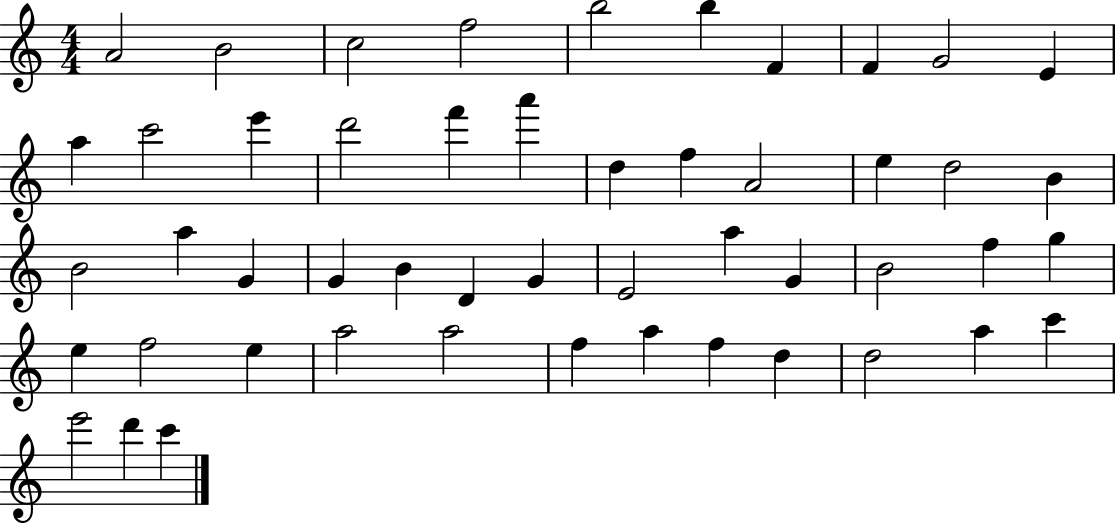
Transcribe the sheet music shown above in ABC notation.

X:1
T:
M:4/4
L:1/8
K:C
A4 B4 | c4 f4 | b4 b2 F2 | F2 G4 E2 |
a2 c'4 e'2 | d'4 f'2 a'2 | d2 f2 A4 | e2 d4 B2 |
B4 a2 G2 | G2 B2 D2 G2 | E4 a2 G2 | B4 f2 g2 |
e2 f4 e2 | a4 a4 | f2 a2 f2 d2 | d4 a2 c'2 |
e'4 d'2 c'2 |]